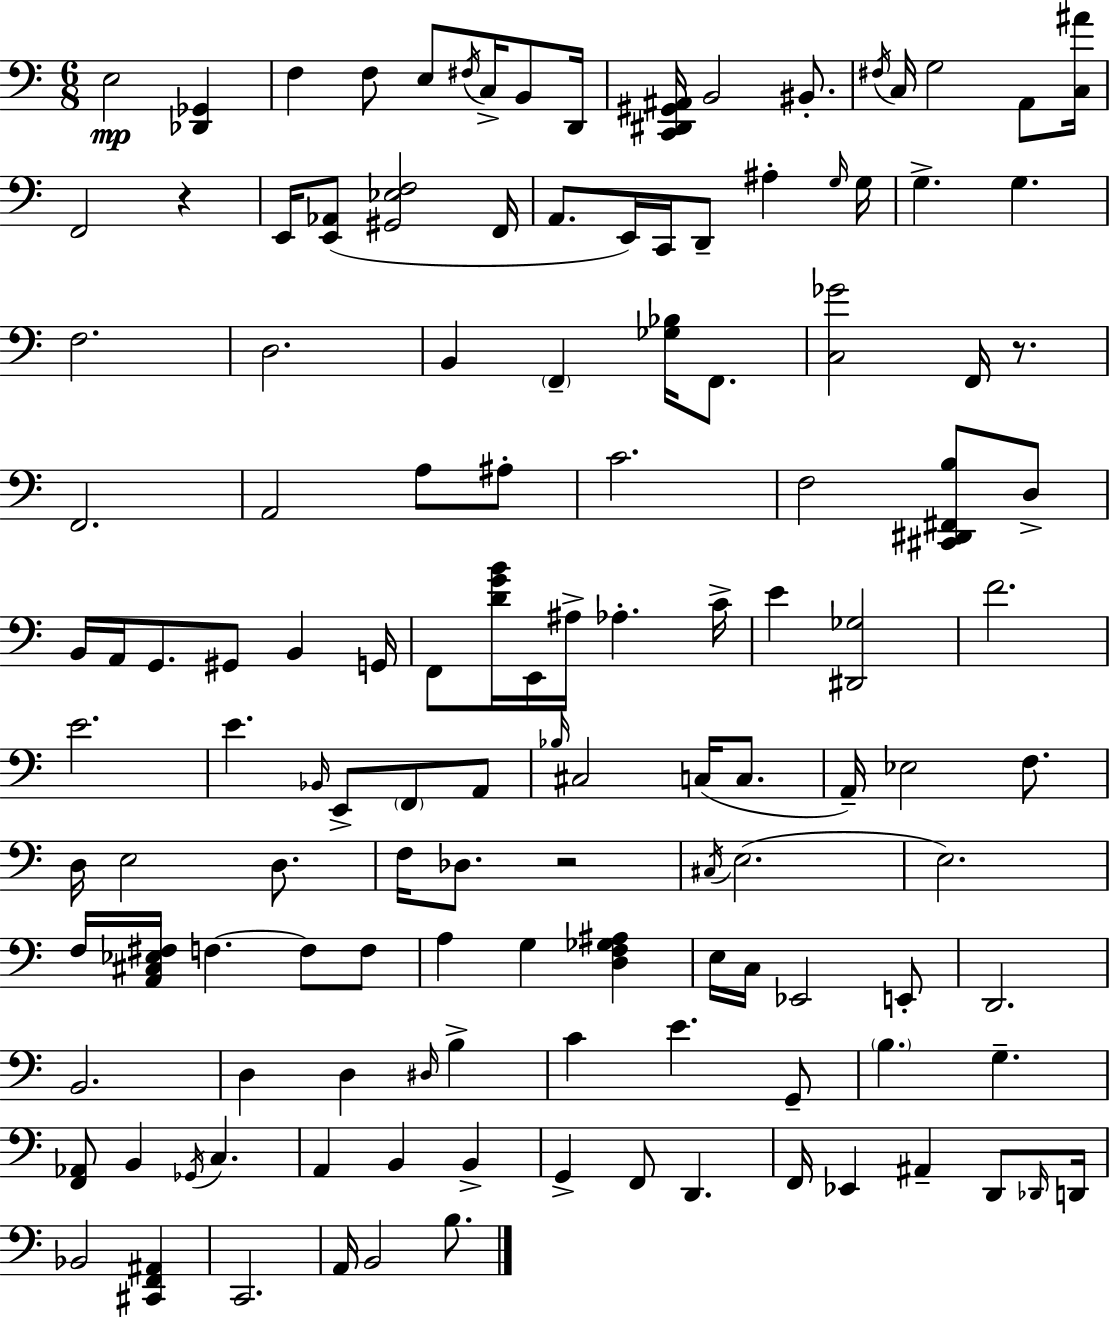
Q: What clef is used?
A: bass